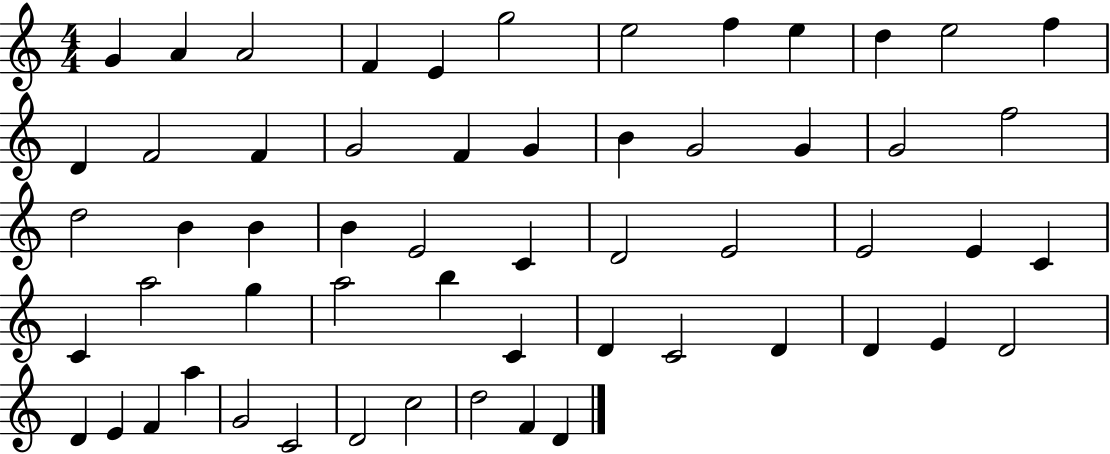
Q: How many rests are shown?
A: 0